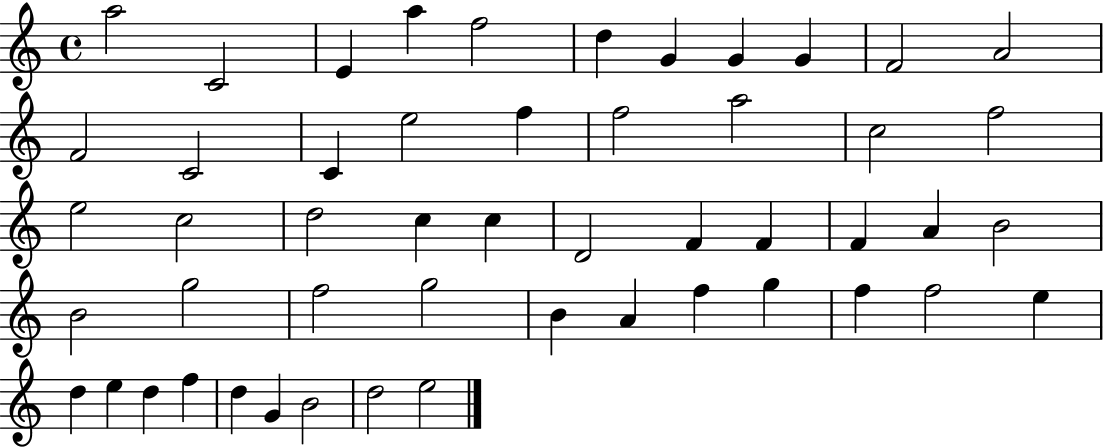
X:1
T:
M:C
L:1/8
K:C
a4 C4 | E2 a2 f4 | d2 G2 G2 G2 | F4 A4 |
F4 C4 | C2 e4 f2 | f4 a4 | c4 f4 |
e4 c4 | d4 c2 c2 | D4 F2 F2 | F2 A2 B4 |
B4 g4 | f4 g4 | B2 A2 f2 g2 | f2 f4 e2 |
d2 e2 d2 f2 | d2 G2 B4 | d4 e4 |]